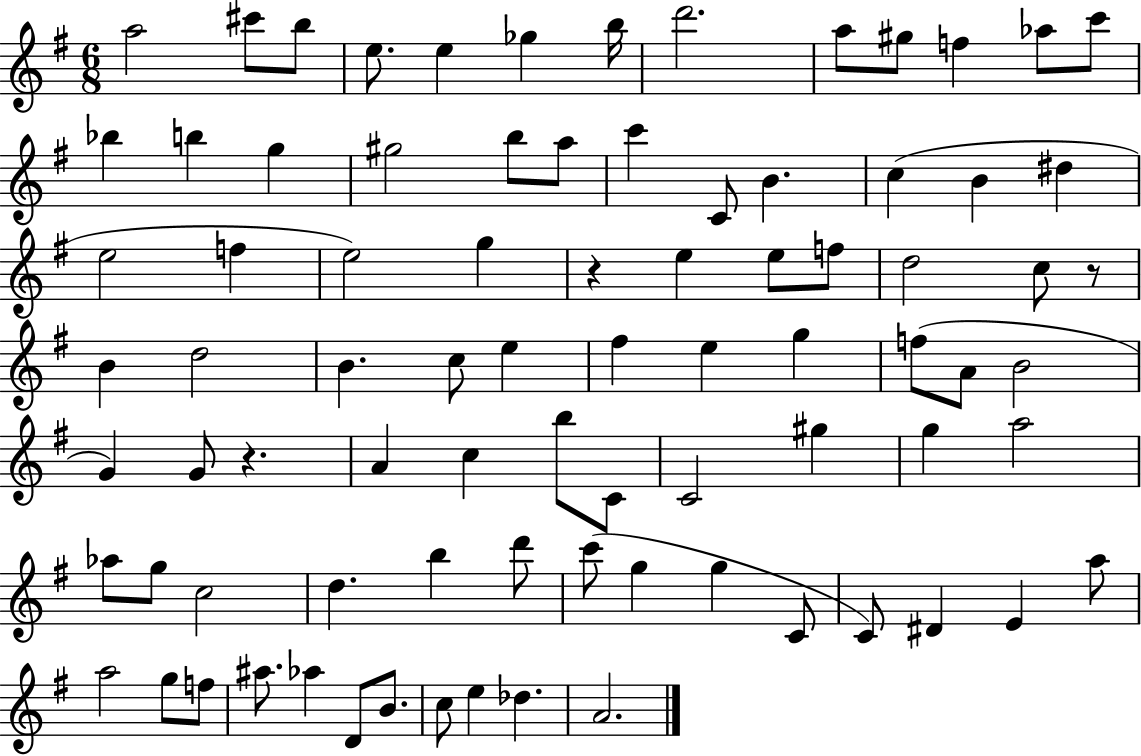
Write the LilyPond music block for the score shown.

{
  \clef treble
  \numericTimeSignature
  \time 6/8
  \key g \major
  a''2 cis'''8 b''8 | e''8. e''4 ges''4 b''16 | d'''2. | a''8 gis''8 f''4 aes''8 c'''8 | \break bes''4 b''4 g''4 | gis''2 b''8 a''8 | c'''4 c'8 b'4. | c''4( b'4 dis''4 | \break e''2 f''4 | e''2) g''4 | r4 e''4 e''8 f''8 | d''2 c''8 r8 | \break b'4 d''2 | b'4. c''8 e''4 | fis''4 e''4 g''4 | f''8( a'8 b'2 | \break g'4) g'8 r4. | a'4 c''4 b''8 c'8 | c'2 gis''4 | g''4 a''2 | \break aes''8 g''8 c''2 | d''4. b''4 d'''8 | c'''8( g''4 g''4 c'8 | c'8) dis'4 e'4 a''8 | \break a''2 g''8 f''8 | ais''8. aes''4 d'8 b'8. | c''8 e''4 des''4. | a'2. | \break \bar "|."
}